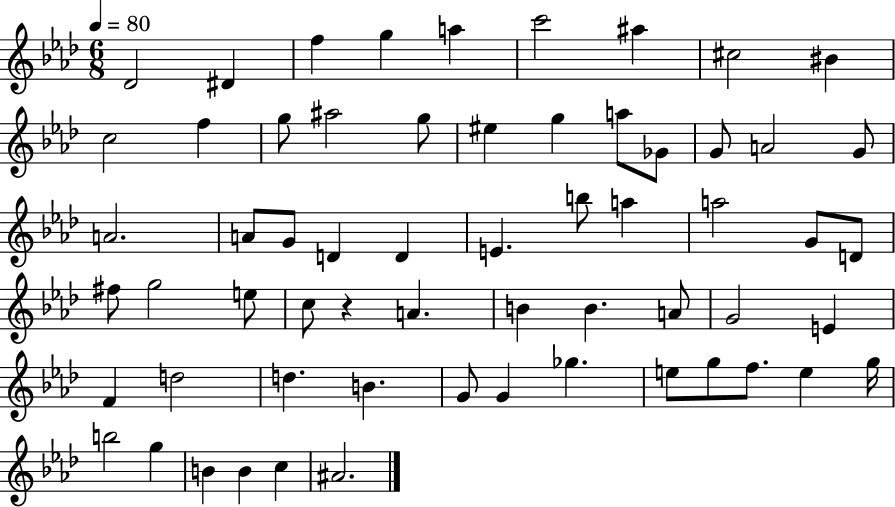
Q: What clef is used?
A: treble